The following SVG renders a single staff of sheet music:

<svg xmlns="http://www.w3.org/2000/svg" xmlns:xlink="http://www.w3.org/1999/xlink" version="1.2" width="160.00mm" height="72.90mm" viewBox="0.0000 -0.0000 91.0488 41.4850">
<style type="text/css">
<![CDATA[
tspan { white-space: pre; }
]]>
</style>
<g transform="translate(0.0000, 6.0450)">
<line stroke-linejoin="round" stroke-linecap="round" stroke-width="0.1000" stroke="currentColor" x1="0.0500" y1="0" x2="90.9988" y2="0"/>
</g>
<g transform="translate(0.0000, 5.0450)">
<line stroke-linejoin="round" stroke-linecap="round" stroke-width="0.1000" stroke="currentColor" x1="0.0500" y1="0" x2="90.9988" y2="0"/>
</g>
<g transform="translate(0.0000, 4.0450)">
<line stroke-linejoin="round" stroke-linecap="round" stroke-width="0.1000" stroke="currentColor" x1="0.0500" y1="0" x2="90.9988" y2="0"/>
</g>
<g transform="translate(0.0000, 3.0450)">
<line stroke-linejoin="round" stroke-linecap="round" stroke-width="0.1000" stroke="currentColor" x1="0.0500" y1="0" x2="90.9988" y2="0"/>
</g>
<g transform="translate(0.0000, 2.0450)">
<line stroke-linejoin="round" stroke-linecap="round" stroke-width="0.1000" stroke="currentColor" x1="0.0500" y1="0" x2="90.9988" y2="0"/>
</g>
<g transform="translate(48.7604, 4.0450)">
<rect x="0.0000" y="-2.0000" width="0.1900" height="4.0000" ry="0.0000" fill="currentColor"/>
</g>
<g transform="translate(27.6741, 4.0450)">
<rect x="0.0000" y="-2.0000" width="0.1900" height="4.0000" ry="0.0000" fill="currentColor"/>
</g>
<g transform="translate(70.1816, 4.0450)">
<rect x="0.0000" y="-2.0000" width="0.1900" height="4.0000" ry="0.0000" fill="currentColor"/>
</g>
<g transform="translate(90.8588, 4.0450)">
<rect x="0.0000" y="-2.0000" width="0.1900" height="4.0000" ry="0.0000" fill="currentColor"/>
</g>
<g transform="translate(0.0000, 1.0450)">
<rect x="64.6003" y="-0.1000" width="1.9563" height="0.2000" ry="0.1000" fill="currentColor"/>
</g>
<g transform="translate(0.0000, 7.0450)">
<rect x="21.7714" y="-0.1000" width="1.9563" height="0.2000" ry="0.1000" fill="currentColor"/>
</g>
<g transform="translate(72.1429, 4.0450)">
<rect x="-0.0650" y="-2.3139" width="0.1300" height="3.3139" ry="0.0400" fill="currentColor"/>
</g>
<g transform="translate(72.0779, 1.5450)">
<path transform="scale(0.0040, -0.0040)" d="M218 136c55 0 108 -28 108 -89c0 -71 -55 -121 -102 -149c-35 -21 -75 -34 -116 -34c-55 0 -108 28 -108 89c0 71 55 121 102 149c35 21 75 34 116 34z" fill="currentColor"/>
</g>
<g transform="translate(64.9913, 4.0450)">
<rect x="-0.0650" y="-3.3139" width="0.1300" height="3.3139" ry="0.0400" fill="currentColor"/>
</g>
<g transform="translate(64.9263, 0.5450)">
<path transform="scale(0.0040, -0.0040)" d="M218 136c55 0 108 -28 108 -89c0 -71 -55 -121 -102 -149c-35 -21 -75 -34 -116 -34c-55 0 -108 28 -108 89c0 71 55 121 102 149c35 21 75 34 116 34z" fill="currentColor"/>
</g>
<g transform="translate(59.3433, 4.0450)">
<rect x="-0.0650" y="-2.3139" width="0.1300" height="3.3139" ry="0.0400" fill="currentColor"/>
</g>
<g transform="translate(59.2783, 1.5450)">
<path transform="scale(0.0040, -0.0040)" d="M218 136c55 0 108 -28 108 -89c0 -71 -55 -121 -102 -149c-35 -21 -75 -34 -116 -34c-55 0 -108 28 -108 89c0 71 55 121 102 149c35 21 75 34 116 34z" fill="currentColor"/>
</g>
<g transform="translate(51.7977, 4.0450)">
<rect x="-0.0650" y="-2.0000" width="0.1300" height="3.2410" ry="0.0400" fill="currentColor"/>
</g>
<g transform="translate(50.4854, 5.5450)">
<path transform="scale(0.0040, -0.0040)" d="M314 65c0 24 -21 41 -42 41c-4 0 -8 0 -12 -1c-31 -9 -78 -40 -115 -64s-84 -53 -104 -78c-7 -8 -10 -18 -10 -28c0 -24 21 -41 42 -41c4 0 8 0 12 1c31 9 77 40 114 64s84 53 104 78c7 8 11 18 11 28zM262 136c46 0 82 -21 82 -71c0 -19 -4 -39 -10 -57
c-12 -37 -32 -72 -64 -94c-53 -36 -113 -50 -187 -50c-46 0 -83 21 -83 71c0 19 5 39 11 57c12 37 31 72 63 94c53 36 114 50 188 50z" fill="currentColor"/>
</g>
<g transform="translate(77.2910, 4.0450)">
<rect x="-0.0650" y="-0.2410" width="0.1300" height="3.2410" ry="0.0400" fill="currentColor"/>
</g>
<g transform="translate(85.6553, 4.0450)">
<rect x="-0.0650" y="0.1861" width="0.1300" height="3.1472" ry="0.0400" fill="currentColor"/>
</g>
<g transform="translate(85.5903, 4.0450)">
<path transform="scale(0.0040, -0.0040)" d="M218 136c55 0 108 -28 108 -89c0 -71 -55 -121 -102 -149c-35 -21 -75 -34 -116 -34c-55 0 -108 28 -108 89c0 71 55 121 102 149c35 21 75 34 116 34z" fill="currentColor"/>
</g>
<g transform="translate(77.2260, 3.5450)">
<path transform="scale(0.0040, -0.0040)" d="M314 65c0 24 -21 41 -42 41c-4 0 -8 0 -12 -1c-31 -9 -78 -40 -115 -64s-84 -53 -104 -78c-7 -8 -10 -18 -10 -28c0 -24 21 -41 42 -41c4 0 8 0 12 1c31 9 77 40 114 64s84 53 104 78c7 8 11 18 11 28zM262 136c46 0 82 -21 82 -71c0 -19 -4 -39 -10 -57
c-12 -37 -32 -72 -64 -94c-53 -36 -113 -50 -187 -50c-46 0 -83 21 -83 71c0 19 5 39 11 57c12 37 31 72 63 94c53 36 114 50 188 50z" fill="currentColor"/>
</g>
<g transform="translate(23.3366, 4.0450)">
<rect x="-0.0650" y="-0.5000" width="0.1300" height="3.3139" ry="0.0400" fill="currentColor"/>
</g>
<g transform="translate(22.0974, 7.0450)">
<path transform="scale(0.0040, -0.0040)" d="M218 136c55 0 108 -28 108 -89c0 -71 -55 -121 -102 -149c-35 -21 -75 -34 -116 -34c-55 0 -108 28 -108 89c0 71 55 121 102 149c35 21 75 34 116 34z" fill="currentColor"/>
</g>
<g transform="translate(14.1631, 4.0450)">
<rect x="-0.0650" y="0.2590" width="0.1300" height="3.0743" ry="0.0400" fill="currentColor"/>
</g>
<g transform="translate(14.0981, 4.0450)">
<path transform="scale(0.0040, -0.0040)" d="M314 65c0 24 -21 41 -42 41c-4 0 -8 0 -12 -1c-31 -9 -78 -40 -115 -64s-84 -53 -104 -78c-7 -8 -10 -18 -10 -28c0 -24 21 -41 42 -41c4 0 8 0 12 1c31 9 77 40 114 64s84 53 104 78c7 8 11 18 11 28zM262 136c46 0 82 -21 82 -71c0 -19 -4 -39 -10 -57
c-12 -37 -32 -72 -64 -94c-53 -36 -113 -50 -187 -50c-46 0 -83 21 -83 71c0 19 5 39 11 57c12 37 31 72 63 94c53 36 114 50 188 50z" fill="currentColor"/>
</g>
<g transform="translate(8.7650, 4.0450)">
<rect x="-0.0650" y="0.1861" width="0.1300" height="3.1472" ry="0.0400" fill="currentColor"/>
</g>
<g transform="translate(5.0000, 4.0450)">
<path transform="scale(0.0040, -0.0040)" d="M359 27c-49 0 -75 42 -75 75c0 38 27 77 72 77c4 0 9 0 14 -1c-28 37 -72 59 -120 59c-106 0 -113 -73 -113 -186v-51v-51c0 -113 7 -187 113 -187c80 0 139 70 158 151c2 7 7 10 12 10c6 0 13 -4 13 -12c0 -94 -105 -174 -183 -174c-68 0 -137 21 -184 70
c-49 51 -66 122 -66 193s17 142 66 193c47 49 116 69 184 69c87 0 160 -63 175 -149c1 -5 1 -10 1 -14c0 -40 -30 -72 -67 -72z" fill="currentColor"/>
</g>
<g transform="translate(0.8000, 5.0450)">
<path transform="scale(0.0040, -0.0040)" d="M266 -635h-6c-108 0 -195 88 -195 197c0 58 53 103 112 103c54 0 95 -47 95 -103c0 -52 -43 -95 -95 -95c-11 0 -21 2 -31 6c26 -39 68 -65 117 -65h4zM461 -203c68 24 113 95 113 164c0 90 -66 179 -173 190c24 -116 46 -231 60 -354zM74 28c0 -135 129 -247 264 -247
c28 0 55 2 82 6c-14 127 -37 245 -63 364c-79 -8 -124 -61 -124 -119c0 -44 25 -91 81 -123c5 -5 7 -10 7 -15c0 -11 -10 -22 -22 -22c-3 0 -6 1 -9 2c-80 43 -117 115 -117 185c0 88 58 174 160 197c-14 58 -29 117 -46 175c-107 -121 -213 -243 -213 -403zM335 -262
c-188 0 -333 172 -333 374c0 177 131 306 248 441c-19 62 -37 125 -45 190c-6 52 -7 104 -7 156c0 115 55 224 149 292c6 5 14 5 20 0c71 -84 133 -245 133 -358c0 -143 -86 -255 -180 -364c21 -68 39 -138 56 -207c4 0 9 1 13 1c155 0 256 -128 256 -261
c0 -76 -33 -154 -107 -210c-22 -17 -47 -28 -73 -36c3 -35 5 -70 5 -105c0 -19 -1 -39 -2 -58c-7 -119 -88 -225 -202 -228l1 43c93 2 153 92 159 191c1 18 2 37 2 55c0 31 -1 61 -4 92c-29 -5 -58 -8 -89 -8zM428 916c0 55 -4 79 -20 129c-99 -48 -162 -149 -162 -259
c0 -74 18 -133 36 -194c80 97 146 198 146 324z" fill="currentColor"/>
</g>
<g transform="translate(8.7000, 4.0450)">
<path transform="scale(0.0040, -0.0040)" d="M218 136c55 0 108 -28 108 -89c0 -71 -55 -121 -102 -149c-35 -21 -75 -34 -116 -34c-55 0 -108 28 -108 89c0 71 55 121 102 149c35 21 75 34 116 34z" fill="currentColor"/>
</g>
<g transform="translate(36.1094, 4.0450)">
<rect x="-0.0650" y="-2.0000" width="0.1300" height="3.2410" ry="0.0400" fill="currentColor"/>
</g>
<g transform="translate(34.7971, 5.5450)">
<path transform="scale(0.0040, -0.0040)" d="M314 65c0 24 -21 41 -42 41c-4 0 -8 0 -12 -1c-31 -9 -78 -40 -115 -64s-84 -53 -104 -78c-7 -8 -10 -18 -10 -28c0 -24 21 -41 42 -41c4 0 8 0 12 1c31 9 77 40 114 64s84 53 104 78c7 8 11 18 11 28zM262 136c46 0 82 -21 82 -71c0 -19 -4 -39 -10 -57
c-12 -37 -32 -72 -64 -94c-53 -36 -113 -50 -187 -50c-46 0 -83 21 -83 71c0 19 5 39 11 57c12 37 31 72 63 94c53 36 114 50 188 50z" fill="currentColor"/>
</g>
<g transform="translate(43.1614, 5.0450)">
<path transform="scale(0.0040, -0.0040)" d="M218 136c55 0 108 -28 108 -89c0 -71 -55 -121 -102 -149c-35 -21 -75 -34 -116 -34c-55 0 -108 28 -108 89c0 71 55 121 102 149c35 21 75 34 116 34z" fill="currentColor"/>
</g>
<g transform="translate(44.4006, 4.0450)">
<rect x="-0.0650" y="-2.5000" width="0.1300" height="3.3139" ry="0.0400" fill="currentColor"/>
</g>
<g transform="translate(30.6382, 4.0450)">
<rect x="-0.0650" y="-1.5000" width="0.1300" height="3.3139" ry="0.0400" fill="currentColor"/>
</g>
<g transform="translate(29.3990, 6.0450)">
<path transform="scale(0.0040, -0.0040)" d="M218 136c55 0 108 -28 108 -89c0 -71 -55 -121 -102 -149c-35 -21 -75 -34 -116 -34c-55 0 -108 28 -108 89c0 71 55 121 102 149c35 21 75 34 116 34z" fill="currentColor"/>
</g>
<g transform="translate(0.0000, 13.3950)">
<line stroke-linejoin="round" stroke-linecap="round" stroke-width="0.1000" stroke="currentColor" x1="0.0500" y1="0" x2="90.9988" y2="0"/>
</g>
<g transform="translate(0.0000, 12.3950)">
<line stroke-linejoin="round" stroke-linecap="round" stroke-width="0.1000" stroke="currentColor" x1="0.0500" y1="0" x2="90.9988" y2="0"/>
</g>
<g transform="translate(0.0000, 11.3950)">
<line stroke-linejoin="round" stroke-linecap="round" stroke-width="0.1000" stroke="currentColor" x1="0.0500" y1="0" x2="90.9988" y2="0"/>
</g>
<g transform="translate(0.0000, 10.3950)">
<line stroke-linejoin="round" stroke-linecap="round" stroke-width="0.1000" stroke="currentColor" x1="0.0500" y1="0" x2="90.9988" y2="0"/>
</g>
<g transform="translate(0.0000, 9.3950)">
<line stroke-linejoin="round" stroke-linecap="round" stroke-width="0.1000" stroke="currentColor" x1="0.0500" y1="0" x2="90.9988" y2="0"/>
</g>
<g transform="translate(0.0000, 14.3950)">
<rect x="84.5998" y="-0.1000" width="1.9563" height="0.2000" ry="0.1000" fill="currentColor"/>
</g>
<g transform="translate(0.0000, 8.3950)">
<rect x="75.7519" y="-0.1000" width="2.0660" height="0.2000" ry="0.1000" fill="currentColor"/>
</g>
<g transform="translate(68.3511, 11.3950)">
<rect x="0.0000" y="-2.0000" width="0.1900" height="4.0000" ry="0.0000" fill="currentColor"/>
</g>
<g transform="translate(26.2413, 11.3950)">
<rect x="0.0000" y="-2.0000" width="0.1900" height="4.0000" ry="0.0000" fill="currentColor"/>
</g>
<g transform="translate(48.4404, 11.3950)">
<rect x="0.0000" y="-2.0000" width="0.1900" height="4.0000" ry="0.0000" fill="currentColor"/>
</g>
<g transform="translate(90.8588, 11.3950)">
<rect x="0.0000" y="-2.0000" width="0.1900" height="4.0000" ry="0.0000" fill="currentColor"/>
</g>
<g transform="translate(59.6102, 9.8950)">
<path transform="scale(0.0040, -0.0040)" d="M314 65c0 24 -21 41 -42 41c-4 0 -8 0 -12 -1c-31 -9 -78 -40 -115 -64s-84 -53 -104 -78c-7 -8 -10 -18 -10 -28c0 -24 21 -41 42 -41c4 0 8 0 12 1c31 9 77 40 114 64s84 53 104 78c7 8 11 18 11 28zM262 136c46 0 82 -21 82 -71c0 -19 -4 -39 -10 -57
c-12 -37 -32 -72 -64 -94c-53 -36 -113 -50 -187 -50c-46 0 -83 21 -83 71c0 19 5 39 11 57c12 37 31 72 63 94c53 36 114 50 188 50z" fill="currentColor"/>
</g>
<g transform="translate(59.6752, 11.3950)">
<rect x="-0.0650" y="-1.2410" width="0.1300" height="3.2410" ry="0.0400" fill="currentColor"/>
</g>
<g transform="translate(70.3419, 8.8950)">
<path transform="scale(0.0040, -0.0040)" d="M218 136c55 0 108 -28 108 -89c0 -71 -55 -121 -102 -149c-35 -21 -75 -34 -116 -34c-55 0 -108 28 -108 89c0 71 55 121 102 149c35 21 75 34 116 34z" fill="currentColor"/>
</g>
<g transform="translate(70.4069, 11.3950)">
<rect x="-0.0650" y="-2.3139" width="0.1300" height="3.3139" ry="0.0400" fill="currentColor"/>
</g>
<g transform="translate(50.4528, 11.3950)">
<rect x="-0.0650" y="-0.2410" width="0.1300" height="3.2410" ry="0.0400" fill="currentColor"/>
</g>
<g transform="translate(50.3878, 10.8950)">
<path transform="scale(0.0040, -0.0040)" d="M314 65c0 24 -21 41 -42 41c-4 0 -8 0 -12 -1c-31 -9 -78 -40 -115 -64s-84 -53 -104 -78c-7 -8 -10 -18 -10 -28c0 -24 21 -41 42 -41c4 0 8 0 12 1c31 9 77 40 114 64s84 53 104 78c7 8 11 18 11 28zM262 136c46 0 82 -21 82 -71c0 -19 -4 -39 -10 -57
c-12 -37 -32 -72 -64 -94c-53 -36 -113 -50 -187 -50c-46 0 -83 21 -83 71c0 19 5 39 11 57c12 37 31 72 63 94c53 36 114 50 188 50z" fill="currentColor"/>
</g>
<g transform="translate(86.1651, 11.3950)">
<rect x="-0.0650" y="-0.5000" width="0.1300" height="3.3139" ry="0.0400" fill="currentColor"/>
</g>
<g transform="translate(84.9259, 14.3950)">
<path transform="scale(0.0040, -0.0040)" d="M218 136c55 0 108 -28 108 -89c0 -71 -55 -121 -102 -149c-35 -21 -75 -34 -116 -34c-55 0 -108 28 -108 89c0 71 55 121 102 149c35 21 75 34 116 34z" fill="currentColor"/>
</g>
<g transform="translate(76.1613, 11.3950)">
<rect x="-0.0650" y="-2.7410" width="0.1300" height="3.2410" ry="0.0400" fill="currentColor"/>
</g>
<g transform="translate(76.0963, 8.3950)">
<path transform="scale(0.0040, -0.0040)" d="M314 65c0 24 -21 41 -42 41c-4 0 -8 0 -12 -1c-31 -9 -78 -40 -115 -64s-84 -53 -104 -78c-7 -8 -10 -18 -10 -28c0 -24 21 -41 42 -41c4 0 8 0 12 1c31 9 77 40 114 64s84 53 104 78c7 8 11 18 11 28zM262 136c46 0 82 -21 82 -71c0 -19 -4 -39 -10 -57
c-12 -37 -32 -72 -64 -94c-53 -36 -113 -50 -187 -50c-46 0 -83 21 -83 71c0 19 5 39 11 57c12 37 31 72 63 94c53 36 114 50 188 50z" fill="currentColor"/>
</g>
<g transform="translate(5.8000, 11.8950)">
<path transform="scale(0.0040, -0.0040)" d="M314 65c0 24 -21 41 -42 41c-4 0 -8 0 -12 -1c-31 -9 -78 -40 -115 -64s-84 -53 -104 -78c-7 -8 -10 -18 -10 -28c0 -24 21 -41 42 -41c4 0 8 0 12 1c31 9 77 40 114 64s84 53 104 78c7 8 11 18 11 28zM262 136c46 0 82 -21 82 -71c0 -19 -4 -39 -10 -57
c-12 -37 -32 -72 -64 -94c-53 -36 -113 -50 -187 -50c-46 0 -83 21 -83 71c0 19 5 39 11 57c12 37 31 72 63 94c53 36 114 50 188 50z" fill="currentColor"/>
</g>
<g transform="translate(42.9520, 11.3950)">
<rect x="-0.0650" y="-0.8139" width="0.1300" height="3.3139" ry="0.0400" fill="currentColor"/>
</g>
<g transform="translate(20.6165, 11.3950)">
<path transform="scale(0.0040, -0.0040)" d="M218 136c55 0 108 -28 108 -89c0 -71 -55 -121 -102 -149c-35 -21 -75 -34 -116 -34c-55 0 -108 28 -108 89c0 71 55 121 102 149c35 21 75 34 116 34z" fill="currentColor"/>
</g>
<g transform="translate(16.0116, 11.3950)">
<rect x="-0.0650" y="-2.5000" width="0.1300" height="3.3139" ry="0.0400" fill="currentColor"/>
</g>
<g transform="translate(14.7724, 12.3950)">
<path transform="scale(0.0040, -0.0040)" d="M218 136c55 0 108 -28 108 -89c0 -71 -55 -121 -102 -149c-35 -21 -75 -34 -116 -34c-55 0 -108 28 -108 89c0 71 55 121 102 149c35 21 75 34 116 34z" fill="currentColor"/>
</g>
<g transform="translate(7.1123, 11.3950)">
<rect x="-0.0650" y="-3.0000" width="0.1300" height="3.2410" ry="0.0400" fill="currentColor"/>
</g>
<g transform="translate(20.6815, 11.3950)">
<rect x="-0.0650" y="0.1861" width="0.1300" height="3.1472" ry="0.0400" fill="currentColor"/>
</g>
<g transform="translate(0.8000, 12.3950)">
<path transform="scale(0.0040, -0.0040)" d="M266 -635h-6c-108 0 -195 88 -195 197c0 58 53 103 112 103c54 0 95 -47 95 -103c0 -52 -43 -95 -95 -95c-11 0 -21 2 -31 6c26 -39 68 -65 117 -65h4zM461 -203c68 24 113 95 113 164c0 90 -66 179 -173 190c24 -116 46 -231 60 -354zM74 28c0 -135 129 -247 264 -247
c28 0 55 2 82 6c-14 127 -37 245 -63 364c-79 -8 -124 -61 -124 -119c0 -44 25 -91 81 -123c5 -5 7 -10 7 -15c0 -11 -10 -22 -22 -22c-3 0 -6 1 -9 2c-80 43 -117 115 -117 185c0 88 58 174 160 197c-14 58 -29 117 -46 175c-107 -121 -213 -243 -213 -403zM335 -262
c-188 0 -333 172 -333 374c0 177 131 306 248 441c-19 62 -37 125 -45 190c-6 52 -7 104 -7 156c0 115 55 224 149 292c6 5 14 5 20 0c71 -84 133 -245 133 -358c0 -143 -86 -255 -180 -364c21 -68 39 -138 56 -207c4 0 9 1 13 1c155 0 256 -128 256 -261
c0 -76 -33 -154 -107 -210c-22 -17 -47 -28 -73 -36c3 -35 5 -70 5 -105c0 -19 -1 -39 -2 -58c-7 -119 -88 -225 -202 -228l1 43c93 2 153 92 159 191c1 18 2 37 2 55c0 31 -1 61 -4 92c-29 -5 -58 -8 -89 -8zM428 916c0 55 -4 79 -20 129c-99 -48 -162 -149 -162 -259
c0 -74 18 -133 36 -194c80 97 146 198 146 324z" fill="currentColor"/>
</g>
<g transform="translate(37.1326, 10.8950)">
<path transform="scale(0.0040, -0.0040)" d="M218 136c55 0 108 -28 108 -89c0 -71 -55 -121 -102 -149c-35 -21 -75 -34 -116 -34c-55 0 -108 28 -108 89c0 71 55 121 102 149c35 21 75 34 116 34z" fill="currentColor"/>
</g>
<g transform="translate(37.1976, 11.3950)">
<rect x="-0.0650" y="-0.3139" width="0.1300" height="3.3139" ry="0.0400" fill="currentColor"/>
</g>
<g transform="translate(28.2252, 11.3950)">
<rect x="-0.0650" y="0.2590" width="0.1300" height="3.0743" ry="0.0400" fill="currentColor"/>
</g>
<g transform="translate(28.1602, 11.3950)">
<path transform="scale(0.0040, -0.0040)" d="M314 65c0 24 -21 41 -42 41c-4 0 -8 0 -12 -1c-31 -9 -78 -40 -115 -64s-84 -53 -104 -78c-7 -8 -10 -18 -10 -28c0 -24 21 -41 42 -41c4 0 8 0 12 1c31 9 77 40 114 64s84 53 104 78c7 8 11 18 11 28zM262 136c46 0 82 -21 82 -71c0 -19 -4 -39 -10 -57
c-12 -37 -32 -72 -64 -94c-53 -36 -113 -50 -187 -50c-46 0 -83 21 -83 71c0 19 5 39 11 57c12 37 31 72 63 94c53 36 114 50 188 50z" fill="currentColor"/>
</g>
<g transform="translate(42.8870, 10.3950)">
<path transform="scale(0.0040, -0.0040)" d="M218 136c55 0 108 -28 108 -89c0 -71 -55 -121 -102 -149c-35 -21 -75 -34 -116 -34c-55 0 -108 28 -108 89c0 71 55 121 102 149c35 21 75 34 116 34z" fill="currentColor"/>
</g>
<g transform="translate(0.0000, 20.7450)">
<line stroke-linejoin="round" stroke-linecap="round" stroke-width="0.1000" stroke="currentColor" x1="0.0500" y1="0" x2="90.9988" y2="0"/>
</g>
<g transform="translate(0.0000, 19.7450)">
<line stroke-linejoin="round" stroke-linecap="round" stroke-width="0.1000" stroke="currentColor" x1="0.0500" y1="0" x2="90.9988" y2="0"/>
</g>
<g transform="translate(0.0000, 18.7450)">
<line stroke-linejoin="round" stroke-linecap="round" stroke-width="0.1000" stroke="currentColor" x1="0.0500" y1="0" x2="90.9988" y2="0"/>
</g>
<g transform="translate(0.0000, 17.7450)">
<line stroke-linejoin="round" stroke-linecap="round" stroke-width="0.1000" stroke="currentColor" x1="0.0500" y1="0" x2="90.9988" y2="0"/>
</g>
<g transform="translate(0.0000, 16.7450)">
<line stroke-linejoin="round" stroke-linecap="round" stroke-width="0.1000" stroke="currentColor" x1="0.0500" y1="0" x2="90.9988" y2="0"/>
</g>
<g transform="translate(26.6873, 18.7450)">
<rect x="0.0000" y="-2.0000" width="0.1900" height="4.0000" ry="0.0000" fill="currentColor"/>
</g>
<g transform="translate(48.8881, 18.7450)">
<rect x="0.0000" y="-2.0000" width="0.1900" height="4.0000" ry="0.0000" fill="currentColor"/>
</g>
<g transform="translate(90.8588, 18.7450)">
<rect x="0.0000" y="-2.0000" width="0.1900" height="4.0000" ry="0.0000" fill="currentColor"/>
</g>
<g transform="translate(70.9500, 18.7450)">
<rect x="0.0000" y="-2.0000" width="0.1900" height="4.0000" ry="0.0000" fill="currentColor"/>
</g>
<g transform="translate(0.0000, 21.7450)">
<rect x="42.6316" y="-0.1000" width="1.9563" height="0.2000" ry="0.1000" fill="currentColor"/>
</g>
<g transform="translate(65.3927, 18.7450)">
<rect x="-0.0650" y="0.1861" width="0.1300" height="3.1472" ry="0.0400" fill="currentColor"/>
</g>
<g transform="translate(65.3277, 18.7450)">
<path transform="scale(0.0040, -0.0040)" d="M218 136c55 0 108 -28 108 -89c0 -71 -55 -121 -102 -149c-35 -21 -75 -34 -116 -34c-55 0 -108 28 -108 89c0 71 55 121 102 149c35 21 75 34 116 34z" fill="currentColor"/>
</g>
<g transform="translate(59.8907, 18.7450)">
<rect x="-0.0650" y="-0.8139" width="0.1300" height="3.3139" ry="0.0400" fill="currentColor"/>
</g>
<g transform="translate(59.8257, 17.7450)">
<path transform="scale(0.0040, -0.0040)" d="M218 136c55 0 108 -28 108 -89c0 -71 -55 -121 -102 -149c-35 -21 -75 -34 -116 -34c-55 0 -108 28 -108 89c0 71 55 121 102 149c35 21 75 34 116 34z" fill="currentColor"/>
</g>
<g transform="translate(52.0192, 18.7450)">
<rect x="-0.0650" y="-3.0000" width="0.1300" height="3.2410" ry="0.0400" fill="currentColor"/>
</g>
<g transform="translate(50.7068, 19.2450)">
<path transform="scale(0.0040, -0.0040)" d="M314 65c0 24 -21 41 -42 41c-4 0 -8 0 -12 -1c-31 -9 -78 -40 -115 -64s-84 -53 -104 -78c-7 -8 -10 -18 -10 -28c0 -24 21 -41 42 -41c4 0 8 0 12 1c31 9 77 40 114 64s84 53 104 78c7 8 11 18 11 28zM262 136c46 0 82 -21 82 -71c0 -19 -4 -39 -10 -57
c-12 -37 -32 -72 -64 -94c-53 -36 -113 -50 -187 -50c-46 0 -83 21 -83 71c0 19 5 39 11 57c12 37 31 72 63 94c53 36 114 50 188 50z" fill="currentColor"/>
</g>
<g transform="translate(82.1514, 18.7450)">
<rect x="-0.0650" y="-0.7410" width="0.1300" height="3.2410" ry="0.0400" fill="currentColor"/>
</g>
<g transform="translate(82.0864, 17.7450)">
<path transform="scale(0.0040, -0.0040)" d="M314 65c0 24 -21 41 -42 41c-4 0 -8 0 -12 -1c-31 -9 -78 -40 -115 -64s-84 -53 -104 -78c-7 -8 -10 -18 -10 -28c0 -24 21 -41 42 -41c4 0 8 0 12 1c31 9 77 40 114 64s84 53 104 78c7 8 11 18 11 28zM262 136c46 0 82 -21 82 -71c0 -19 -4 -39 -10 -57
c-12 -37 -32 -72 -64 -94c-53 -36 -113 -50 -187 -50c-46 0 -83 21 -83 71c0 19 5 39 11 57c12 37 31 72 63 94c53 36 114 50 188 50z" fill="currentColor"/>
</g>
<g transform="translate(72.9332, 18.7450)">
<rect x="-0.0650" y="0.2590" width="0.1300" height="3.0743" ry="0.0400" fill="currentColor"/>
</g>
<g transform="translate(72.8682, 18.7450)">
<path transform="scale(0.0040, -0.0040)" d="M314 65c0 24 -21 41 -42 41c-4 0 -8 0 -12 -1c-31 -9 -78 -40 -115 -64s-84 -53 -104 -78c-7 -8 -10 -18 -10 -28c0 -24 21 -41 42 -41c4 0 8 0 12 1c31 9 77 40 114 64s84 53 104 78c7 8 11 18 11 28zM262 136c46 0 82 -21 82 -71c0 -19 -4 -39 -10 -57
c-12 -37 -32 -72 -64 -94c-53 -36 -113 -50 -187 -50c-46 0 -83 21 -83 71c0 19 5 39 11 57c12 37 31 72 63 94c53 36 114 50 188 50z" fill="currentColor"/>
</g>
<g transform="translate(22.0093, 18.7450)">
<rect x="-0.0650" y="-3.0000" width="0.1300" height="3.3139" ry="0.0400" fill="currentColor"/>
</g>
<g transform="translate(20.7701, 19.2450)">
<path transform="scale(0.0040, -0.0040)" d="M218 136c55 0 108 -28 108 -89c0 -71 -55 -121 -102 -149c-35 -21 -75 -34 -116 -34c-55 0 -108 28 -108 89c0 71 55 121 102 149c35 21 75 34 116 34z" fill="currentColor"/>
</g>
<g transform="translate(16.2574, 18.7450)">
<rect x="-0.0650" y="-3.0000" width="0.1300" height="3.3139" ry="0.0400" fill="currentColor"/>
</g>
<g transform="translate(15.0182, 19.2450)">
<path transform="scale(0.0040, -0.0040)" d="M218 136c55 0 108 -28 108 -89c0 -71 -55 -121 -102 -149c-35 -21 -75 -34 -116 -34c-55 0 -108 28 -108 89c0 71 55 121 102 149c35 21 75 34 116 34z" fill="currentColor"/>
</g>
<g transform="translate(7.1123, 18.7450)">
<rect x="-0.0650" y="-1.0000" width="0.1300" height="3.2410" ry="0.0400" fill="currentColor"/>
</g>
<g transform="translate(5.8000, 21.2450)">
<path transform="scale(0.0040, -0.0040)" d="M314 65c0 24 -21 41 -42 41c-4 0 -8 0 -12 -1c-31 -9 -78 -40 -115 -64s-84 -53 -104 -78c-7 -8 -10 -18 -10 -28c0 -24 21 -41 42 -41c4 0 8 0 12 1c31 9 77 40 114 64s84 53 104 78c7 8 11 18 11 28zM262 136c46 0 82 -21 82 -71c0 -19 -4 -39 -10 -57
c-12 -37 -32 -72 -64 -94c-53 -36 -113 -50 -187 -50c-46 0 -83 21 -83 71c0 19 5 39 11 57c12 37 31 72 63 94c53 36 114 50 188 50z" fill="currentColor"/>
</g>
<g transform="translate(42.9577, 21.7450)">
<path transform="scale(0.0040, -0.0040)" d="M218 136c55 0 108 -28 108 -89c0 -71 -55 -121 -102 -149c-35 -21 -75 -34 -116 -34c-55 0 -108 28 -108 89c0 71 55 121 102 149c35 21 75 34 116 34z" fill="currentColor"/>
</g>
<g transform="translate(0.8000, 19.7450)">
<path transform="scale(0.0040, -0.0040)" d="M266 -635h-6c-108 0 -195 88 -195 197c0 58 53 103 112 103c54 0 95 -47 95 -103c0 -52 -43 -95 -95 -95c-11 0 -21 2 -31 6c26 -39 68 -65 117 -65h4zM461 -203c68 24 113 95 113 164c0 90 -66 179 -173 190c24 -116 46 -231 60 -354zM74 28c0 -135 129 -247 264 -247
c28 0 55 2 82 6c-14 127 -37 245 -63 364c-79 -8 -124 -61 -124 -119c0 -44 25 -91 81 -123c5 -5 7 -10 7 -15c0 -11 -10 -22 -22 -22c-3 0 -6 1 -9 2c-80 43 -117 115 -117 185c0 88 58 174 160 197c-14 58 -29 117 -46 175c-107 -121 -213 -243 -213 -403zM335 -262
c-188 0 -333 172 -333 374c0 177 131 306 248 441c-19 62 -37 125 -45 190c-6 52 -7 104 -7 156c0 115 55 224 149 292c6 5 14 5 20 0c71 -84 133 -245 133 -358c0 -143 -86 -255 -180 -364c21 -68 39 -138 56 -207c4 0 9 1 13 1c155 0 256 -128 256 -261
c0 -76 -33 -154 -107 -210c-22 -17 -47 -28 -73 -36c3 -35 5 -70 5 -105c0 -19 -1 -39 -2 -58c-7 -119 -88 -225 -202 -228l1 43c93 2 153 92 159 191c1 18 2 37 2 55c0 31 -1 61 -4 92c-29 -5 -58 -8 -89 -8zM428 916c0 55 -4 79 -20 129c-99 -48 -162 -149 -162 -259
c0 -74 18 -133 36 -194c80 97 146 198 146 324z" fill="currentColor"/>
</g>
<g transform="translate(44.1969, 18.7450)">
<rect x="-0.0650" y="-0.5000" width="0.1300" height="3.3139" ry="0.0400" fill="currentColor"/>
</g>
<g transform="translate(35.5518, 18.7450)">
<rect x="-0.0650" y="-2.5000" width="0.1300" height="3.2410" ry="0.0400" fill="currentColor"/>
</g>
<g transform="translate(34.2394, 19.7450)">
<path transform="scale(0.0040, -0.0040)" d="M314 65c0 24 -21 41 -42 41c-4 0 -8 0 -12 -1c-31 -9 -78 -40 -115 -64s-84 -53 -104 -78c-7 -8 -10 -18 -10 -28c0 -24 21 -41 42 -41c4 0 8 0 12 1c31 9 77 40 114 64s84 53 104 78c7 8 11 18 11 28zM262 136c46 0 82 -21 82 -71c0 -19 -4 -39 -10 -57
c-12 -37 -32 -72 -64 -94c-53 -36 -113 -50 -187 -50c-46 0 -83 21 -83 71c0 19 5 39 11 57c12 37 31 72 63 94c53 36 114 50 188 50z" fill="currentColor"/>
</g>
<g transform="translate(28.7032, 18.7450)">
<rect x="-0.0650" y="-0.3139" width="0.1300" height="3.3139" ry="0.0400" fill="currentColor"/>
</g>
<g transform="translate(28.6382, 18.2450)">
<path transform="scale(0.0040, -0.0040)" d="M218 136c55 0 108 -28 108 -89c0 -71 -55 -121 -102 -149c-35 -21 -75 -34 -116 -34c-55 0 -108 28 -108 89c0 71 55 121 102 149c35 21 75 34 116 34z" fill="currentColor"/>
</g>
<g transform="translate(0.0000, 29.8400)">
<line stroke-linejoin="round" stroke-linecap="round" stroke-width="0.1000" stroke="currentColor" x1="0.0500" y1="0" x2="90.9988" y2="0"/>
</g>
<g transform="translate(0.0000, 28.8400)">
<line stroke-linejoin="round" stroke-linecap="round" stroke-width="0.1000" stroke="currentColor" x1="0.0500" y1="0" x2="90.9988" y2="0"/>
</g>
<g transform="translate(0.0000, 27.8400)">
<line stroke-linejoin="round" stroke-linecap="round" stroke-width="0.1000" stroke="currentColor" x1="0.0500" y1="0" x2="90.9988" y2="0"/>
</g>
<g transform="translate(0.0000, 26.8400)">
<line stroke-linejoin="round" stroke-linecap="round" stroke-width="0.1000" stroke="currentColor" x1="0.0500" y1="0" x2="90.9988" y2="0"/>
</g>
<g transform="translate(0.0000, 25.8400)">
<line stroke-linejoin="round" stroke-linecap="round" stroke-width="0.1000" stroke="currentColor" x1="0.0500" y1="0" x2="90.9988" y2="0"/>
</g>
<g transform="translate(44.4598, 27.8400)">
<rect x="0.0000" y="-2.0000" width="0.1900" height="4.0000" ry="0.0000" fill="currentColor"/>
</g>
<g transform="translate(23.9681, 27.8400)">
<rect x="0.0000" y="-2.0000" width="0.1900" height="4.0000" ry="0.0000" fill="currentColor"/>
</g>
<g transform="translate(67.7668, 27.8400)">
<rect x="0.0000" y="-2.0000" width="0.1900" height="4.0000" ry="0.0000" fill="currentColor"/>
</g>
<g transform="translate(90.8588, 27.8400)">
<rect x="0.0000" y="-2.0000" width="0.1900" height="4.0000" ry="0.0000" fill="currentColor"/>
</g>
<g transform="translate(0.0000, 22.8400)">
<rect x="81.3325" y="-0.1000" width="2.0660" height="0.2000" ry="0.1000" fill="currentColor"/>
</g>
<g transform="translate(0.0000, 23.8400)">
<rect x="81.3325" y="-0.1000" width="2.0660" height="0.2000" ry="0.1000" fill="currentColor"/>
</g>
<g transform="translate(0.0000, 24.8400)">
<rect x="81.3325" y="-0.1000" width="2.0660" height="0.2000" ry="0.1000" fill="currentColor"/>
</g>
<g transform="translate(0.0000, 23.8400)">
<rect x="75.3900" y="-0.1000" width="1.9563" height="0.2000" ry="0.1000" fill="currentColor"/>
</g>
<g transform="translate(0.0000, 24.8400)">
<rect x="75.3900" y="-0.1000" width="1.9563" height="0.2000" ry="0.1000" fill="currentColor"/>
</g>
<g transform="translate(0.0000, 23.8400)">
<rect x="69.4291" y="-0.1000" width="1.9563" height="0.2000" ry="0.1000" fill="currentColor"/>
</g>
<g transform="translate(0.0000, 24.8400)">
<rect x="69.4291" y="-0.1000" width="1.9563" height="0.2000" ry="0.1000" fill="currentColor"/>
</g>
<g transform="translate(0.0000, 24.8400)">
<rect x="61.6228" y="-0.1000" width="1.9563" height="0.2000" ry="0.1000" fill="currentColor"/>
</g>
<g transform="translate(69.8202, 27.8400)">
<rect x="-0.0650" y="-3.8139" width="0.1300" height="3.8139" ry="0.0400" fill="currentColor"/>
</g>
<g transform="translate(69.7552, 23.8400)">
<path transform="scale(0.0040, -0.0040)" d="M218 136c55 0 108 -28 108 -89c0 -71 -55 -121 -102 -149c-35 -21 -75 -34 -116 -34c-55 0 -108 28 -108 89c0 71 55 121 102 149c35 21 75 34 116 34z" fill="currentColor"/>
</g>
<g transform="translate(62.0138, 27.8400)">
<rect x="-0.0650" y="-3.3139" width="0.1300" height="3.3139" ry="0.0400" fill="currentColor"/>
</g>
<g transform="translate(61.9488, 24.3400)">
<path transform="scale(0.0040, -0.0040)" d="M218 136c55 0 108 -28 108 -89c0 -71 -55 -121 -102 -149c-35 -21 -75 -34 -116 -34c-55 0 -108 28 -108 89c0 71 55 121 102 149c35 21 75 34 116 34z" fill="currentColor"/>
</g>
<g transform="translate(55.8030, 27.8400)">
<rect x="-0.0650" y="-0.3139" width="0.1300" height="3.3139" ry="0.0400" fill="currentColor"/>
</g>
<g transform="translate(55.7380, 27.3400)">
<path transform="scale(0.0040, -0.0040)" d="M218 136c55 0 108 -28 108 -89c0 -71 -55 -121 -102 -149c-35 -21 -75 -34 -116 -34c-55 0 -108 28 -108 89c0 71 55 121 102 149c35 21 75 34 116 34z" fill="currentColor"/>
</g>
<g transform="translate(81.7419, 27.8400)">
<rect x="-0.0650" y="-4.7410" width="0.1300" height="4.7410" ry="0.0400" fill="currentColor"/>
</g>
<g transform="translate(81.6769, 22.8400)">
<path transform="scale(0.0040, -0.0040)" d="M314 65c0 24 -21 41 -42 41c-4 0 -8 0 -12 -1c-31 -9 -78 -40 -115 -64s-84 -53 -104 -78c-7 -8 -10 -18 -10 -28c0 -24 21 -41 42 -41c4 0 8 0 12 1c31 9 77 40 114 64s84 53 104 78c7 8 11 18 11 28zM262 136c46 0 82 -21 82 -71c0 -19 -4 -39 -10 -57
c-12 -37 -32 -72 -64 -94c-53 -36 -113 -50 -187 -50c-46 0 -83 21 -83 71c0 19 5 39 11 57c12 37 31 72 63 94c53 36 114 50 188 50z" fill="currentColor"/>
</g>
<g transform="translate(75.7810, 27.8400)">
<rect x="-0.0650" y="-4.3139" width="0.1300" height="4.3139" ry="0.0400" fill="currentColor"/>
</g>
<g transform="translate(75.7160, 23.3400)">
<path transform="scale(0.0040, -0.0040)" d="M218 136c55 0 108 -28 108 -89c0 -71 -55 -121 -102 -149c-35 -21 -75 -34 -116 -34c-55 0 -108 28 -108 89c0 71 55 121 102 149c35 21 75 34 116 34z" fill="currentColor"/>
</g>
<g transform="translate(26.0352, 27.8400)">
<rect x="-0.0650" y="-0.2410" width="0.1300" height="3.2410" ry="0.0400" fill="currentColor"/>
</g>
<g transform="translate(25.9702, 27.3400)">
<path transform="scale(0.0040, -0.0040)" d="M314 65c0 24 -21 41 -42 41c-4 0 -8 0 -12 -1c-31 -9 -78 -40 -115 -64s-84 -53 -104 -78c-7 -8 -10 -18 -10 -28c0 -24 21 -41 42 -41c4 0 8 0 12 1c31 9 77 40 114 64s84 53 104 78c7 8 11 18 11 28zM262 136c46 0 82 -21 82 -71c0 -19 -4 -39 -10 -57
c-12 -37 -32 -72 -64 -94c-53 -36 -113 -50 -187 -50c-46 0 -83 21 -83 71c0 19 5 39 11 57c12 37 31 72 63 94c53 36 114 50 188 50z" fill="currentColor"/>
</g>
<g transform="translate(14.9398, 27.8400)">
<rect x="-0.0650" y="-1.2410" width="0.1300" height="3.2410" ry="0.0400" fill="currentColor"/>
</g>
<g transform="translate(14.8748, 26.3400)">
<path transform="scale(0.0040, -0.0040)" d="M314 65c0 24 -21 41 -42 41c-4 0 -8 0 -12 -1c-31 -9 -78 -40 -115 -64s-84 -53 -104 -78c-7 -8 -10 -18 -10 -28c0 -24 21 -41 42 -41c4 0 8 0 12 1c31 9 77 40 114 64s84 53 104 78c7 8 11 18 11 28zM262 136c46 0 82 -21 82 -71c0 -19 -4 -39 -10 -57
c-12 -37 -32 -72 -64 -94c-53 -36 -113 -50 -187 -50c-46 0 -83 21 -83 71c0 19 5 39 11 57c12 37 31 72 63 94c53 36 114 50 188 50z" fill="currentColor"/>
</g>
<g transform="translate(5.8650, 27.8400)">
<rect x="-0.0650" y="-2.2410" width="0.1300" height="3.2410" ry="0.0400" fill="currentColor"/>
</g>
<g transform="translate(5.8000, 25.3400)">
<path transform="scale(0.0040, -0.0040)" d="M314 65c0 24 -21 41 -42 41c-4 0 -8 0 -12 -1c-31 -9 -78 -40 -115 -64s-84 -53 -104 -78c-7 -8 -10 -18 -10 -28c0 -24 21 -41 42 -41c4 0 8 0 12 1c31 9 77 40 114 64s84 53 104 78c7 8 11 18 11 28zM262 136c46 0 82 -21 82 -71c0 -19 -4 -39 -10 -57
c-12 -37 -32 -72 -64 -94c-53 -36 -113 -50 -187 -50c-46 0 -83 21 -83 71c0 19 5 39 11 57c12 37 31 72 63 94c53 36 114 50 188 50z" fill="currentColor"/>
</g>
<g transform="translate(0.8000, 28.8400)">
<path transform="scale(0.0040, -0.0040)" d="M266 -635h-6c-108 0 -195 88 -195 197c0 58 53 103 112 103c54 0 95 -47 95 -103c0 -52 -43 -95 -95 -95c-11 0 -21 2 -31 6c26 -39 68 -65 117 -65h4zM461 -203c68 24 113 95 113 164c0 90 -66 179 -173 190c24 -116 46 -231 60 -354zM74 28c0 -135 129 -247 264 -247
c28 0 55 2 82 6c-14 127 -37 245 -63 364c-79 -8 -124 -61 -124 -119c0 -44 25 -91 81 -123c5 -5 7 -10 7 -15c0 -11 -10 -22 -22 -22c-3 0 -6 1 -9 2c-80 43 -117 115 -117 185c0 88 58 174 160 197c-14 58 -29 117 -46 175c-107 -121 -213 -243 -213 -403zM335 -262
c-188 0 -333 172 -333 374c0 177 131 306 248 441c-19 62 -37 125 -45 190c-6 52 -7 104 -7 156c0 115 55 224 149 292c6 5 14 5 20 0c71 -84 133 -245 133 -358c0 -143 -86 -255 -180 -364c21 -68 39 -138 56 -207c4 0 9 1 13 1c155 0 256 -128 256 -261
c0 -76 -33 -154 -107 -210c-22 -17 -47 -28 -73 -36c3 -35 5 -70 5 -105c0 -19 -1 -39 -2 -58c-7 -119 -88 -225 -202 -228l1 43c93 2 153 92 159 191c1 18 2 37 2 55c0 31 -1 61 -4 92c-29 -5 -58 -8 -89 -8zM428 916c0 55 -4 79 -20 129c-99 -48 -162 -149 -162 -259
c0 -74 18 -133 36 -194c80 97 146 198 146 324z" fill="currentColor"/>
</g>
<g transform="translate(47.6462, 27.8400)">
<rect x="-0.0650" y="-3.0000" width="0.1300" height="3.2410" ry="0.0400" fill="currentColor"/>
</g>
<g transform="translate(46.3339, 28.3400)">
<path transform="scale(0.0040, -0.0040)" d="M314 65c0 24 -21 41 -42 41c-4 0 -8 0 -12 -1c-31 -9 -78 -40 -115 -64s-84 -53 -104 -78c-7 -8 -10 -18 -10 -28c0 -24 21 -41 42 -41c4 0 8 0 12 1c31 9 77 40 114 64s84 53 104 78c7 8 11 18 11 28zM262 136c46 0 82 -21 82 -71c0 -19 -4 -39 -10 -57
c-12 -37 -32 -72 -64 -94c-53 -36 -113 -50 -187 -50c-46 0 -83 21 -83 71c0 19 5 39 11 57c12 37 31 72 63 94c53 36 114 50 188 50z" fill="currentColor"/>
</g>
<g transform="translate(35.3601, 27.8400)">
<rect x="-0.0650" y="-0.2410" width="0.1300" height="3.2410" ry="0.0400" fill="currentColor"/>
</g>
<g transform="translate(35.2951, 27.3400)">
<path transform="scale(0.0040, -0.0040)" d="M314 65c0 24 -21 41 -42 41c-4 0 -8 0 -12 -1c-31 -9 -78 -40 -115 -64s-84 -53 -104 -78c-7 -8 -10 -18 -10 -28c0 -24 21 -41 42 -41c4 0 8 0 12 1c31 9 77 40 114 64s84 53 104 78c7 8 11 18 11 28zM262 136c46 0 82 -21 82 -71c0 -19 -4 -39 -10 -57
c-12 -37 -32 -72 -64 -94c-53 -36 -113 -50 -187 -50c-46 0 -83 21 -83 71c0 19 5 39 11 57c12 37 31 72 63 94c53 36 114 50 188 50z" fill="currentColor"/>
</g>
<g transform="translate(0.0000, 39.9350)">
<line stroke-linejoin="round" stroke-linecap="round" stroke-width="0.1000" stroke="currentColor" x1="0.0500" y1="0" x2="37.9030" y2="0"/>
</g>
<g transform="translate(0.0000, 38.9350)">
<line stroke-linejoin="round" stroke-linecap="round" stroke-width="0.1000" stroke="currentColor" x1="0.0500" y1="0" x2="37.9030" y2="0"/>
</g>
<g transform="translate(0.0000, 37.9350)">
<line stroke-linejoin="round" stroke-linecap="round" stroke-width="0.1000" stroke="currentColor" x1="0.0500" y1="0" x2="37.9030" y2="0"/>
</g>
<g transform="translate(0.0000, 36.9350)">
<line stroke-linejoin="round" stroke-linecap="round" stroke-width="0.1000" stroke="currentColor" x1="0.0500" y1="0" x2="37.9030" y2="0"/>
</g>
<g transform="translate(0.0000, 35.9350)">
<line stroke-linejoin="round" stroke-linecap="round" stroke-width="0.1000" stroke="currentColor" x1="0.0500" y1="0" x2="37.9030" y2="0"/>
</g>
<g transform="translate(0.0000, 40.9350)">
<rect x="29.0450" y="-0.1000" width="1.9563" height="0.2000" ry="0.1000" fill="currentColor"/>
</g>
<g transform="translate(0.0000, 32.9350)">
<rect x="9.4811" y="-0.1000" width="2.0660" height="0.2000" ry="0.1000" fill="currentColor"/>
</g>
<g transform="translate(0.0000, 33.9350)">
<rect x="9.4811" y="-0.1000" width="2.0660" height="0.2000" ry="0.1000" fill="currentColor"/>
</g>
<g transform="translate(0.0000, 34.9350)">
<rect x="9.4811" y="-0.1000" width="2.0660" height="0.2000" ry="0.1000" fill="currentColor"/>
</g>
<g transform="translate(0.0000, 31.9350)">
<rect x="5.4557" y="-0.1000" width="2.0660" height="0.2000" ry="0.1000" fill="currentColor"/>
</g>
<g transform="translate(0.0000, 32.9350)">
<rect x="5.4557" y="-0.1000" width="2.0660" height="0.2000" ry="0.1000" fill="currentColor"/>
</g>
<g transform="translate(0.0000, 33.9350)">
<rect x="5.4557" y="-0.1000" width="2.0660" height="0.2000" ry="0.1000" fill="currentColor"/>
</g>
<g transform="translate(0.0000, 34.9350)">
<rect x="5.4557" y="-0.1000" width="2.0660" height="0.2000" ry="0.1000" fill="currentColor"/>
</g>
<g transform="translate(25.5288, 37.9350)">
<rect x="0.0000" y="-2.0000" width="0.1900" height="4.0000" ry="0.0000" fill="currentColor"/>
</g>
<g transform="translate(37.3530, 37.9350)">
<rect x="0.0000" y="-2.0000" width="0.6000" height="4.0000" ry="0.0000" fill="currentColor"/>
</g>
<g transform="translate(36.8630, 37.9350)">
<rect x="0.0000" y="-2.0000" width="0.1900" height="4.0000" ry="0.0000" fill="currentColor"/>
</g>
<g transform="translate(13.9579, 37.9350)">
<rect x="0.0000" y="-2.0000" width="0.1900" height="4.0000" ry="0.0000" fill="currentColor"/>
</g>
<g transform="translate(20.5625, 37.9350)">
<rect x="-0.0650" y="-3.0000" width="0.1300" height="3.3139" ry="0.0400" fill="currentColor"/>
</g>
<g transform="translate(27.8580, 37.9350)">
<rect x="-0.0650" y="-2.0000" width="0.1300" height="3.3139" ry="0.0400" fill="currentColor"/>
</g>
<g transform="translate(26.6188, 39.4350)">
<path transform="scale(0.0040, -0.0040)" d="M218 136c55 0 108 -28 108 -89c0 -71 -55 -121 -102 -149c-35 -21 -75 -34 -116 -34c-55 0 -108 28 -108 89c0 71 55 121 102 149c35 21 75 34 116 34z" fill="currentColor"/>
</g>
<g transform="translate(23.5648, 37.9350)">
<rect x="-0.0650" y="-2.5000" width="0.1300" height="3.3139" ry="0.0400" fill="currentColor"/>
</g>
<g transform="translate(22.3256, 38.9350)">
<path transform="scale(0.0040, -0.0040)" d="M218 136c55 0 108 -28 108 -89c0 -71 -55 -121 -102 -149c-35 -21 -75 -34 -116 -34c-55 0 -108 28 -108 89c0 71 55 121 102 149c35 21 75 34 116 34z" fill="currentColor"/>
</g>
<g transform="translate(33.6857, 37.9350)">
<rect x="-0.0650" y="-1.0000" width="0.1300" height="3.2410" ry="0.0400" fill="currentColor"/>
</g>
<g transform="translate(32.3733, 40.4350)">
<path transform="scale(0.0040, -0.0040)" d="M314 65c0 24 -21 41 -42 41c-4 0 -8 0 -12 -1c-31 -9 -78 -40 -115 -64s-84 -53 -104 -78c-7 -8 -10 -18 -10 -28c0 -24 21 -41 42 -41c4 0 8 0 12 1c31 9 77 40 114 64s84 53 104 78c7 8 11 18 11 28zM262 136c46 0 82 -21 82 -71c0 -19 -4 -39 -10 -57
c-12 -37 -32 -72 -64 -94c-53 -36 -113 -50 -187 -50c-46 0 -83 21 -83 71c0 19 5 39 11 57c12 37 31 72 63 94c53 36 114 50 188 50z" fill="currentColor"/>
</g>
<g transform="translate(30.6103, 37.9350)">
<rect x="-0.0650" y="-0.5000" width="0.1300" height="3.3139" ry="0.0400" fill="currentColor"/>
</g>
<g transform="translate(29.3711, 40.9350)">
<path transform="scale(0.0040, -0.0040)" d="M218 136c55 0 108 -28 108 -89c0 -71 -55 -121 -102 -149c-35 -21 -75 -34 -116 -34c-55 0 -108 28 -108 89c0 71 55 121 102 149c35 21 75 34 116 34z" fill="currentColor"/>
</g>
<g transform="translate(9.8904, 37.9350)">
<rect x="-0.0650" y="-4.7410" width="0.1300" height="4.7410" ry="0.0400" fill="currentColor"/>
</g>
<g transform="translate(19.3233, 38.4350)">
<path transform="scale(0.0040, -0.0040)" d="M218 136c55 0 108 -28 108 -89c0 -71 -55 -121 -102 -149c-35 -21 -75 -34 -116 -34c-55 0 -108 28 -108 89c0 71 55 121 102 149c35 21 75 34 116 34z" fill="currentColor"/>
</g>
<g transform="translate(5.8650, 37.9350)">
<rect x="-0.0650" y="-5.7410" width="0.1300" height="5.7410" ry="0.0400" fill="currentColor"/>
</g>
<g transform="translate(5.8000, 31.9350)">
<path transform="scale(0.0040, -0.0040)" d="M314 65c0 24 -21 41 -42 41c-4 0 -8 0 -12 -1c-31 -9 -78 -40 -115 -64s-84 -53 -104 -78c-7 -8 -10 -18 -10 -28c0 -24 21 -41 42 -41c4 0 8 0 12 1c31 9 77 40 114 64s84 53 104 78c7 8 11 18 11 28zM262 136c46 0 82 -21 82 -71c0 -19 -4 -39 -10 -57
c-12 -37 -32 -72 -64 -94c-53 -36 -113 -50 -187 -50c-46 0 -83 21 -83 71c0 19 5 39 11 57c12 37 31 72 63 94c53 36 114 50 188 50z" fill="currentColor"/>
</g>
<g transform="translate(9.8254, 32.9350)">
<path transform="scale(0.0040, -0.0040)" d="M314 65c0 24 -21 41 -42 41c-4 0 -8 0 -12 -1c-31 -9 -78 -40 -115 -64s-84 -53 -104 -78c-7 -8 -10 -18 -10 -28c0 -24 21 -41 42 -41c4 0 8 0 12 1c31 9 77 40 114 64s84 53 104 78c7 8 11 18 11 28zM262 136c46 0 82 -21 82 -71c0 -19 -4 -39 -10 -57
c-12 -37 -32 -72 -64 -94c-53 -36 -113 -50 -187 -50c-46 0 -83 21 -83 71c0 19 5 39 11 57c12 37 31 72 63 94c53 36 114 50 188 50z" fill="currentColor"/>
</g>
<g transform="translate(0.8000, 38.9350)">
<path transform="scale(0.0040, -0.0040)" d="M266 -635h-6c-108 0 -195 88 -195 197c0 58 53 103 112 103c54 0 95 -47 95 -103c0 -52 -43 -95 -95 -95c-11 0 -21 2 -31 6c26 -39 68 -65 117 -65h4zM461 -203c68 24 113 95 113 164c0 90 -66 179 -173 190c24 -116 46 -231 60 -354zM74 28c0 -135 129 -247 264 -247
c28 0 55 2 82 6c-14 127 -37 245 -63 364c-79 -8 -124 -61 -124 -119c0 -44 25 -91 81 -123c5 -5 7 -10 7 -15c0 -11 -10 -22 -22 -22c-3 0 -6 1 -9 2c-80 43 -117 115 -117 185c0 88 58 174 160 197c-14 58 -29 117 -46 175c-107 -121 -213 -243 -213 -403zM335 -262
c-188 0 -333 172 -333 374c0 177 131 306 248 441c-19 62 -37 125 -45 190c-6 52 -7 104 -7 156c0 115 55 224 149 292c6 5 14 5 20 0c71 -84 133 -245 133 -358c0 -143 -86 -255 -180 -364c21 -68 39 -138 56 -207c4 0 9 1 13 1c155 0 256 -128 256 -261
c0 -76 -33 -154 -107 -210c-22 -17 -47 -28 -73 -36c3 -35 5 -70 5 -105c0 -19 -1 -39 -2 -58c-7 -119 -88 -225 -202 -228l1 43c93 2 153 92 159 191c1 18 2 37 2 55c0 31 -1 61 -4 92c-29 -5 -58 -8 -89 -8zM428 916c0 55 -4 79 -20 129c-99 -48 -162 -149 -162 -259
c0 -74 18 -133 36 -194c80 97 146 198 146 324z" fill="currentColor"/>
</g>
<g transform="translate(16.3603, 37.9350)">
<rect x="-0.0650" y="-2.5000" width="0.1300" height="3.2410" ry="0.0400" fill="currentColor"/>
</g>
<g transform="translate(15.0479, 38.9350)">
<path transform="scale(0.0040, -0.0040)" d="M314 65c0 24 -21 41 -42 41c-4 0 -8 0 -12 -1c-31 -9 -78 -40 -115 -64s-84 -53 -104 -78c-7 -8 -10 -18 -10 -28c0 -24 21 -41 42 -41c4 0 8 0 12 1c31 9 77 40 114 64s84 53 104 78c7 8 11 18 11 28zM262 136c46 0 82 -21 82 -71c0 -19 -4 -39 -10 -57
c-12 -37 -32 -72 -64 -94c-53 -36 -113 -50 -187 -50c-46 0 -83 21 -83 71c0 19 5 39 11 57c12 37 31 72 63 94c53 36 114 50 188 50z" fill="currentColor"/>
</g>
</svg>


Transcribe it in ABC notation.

X:1
T:
M:C
L:1/8
K:C
B2 B4 C2 | E2 F4 G2 | F4 g2 b2 | g2 c4 B2 |
A4 G2 B2 | B4 c2 d2 | c4 e4 | g2 a4 C2 |
D4 A2 A2 | c2 G4 C2 | A4 d2 B2 | B4 d4 |
g4 e4 | c4 c4 | A4 c2 b2 | c'2 d'2 e'4 |
g'4 e'4 | G4 A2 G2 | F2 C2 D4 |]